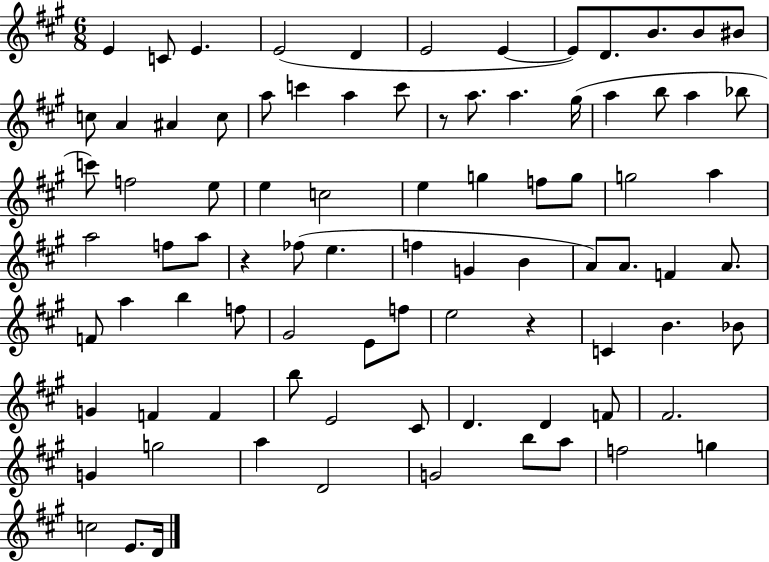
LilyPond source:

{
  \clef treble
  \numericTimeSignature
  \time 6/8
  \key a \major
  e'4 c'8 e'4. | e'2( d'4 | e'2 e'4~ | e'8) d'8. b'8. b'8 bis'8 | \break c''8 a'4 ais'4 c''8 | a''8 c'''4 a''4 c'''8 | r8 a''8. a''4. gis''16( | a''4 b''8 a''4 bes''8 | \break c'''8) f''2 e''8 | e''4 c''2 | e''4 g''4 f''8 g''8 | g''2 a''4 | \break a''2 f''8 a''8 | r4 fes''8( e''4. | f''4 g'4 b'4 | a'8) a'8. f'4 a'8. | \break f'8 a''4 b''4 f''8 | gis'2 e'8 f''8 | e''2 r4 | c'4 b'4. bes'8 | \break g'4 f'4 f'4 | b''8 e'2 cis'8 | d'4. d'4 f'8 | fis'2. | \break g'4 g''2 | a''4 d'2 | g'2 b''8 a''8 | f''2 g''4 | \break c''2 e'8. d'16 | \bar "|."
}